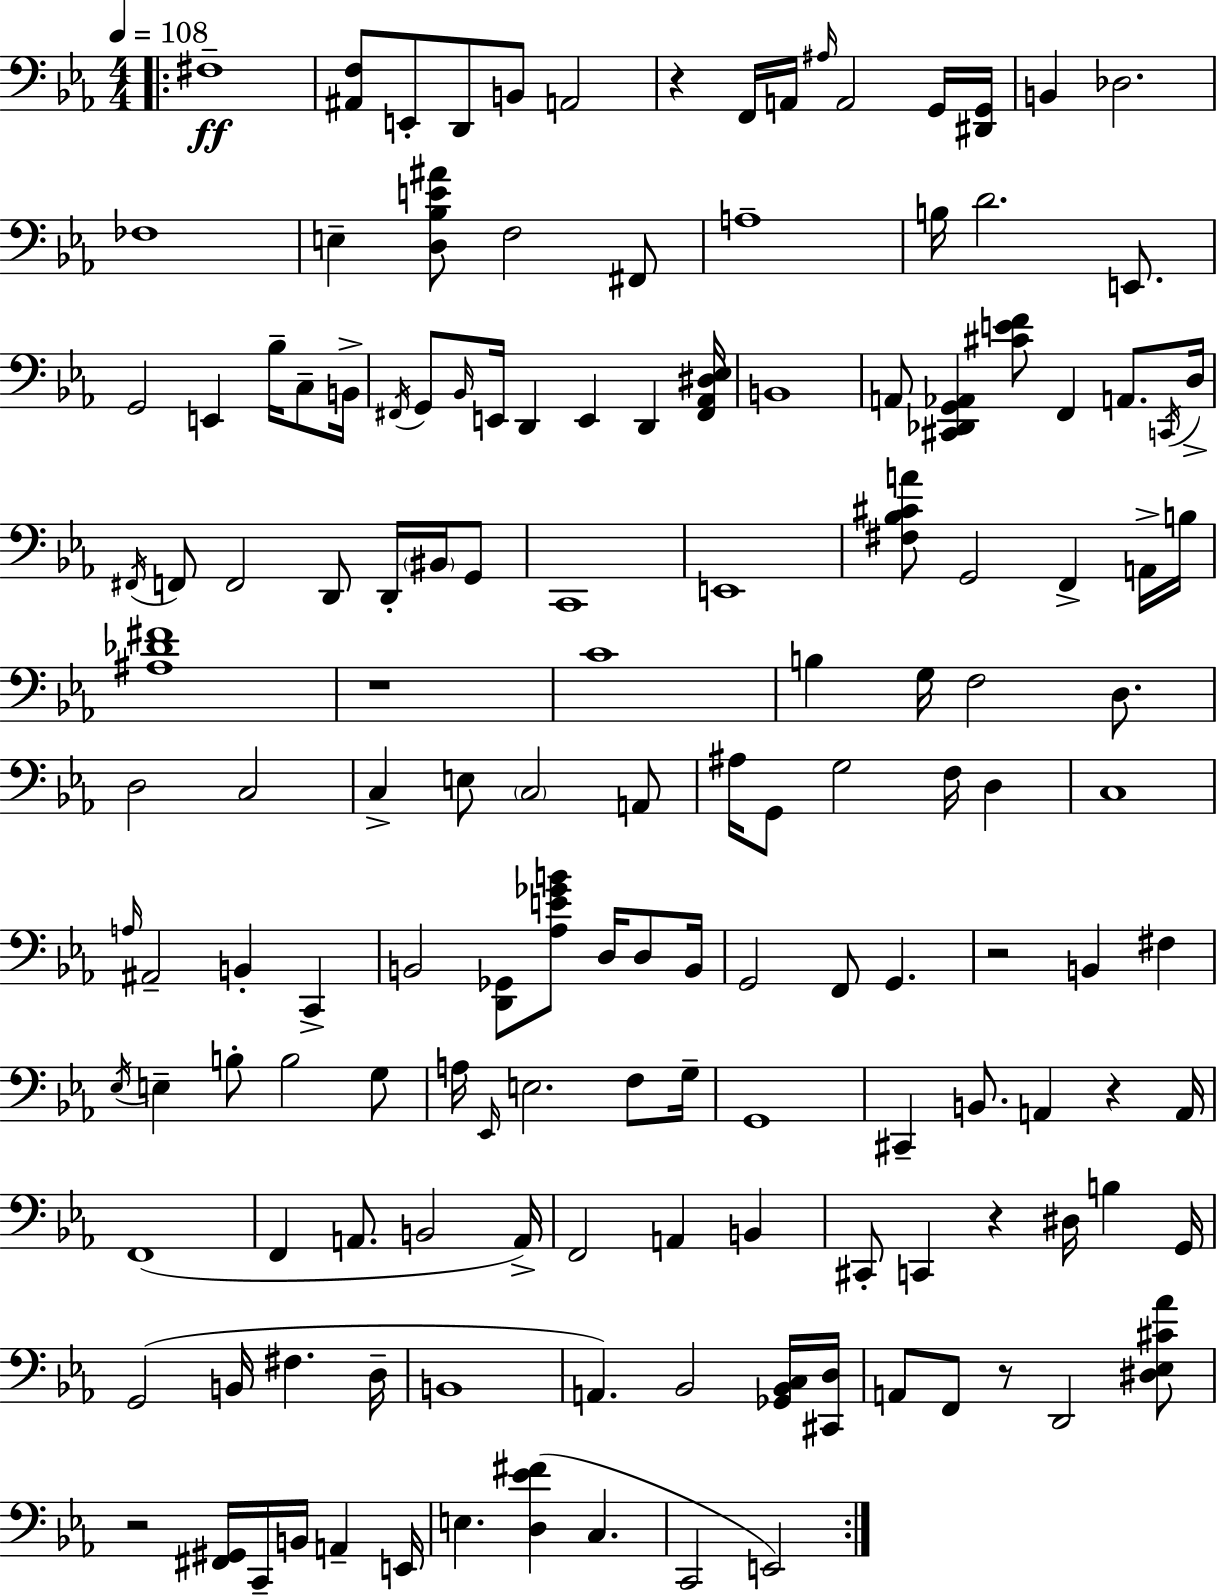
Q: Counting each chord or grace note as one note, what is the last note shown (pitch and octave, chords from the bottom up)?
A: E2